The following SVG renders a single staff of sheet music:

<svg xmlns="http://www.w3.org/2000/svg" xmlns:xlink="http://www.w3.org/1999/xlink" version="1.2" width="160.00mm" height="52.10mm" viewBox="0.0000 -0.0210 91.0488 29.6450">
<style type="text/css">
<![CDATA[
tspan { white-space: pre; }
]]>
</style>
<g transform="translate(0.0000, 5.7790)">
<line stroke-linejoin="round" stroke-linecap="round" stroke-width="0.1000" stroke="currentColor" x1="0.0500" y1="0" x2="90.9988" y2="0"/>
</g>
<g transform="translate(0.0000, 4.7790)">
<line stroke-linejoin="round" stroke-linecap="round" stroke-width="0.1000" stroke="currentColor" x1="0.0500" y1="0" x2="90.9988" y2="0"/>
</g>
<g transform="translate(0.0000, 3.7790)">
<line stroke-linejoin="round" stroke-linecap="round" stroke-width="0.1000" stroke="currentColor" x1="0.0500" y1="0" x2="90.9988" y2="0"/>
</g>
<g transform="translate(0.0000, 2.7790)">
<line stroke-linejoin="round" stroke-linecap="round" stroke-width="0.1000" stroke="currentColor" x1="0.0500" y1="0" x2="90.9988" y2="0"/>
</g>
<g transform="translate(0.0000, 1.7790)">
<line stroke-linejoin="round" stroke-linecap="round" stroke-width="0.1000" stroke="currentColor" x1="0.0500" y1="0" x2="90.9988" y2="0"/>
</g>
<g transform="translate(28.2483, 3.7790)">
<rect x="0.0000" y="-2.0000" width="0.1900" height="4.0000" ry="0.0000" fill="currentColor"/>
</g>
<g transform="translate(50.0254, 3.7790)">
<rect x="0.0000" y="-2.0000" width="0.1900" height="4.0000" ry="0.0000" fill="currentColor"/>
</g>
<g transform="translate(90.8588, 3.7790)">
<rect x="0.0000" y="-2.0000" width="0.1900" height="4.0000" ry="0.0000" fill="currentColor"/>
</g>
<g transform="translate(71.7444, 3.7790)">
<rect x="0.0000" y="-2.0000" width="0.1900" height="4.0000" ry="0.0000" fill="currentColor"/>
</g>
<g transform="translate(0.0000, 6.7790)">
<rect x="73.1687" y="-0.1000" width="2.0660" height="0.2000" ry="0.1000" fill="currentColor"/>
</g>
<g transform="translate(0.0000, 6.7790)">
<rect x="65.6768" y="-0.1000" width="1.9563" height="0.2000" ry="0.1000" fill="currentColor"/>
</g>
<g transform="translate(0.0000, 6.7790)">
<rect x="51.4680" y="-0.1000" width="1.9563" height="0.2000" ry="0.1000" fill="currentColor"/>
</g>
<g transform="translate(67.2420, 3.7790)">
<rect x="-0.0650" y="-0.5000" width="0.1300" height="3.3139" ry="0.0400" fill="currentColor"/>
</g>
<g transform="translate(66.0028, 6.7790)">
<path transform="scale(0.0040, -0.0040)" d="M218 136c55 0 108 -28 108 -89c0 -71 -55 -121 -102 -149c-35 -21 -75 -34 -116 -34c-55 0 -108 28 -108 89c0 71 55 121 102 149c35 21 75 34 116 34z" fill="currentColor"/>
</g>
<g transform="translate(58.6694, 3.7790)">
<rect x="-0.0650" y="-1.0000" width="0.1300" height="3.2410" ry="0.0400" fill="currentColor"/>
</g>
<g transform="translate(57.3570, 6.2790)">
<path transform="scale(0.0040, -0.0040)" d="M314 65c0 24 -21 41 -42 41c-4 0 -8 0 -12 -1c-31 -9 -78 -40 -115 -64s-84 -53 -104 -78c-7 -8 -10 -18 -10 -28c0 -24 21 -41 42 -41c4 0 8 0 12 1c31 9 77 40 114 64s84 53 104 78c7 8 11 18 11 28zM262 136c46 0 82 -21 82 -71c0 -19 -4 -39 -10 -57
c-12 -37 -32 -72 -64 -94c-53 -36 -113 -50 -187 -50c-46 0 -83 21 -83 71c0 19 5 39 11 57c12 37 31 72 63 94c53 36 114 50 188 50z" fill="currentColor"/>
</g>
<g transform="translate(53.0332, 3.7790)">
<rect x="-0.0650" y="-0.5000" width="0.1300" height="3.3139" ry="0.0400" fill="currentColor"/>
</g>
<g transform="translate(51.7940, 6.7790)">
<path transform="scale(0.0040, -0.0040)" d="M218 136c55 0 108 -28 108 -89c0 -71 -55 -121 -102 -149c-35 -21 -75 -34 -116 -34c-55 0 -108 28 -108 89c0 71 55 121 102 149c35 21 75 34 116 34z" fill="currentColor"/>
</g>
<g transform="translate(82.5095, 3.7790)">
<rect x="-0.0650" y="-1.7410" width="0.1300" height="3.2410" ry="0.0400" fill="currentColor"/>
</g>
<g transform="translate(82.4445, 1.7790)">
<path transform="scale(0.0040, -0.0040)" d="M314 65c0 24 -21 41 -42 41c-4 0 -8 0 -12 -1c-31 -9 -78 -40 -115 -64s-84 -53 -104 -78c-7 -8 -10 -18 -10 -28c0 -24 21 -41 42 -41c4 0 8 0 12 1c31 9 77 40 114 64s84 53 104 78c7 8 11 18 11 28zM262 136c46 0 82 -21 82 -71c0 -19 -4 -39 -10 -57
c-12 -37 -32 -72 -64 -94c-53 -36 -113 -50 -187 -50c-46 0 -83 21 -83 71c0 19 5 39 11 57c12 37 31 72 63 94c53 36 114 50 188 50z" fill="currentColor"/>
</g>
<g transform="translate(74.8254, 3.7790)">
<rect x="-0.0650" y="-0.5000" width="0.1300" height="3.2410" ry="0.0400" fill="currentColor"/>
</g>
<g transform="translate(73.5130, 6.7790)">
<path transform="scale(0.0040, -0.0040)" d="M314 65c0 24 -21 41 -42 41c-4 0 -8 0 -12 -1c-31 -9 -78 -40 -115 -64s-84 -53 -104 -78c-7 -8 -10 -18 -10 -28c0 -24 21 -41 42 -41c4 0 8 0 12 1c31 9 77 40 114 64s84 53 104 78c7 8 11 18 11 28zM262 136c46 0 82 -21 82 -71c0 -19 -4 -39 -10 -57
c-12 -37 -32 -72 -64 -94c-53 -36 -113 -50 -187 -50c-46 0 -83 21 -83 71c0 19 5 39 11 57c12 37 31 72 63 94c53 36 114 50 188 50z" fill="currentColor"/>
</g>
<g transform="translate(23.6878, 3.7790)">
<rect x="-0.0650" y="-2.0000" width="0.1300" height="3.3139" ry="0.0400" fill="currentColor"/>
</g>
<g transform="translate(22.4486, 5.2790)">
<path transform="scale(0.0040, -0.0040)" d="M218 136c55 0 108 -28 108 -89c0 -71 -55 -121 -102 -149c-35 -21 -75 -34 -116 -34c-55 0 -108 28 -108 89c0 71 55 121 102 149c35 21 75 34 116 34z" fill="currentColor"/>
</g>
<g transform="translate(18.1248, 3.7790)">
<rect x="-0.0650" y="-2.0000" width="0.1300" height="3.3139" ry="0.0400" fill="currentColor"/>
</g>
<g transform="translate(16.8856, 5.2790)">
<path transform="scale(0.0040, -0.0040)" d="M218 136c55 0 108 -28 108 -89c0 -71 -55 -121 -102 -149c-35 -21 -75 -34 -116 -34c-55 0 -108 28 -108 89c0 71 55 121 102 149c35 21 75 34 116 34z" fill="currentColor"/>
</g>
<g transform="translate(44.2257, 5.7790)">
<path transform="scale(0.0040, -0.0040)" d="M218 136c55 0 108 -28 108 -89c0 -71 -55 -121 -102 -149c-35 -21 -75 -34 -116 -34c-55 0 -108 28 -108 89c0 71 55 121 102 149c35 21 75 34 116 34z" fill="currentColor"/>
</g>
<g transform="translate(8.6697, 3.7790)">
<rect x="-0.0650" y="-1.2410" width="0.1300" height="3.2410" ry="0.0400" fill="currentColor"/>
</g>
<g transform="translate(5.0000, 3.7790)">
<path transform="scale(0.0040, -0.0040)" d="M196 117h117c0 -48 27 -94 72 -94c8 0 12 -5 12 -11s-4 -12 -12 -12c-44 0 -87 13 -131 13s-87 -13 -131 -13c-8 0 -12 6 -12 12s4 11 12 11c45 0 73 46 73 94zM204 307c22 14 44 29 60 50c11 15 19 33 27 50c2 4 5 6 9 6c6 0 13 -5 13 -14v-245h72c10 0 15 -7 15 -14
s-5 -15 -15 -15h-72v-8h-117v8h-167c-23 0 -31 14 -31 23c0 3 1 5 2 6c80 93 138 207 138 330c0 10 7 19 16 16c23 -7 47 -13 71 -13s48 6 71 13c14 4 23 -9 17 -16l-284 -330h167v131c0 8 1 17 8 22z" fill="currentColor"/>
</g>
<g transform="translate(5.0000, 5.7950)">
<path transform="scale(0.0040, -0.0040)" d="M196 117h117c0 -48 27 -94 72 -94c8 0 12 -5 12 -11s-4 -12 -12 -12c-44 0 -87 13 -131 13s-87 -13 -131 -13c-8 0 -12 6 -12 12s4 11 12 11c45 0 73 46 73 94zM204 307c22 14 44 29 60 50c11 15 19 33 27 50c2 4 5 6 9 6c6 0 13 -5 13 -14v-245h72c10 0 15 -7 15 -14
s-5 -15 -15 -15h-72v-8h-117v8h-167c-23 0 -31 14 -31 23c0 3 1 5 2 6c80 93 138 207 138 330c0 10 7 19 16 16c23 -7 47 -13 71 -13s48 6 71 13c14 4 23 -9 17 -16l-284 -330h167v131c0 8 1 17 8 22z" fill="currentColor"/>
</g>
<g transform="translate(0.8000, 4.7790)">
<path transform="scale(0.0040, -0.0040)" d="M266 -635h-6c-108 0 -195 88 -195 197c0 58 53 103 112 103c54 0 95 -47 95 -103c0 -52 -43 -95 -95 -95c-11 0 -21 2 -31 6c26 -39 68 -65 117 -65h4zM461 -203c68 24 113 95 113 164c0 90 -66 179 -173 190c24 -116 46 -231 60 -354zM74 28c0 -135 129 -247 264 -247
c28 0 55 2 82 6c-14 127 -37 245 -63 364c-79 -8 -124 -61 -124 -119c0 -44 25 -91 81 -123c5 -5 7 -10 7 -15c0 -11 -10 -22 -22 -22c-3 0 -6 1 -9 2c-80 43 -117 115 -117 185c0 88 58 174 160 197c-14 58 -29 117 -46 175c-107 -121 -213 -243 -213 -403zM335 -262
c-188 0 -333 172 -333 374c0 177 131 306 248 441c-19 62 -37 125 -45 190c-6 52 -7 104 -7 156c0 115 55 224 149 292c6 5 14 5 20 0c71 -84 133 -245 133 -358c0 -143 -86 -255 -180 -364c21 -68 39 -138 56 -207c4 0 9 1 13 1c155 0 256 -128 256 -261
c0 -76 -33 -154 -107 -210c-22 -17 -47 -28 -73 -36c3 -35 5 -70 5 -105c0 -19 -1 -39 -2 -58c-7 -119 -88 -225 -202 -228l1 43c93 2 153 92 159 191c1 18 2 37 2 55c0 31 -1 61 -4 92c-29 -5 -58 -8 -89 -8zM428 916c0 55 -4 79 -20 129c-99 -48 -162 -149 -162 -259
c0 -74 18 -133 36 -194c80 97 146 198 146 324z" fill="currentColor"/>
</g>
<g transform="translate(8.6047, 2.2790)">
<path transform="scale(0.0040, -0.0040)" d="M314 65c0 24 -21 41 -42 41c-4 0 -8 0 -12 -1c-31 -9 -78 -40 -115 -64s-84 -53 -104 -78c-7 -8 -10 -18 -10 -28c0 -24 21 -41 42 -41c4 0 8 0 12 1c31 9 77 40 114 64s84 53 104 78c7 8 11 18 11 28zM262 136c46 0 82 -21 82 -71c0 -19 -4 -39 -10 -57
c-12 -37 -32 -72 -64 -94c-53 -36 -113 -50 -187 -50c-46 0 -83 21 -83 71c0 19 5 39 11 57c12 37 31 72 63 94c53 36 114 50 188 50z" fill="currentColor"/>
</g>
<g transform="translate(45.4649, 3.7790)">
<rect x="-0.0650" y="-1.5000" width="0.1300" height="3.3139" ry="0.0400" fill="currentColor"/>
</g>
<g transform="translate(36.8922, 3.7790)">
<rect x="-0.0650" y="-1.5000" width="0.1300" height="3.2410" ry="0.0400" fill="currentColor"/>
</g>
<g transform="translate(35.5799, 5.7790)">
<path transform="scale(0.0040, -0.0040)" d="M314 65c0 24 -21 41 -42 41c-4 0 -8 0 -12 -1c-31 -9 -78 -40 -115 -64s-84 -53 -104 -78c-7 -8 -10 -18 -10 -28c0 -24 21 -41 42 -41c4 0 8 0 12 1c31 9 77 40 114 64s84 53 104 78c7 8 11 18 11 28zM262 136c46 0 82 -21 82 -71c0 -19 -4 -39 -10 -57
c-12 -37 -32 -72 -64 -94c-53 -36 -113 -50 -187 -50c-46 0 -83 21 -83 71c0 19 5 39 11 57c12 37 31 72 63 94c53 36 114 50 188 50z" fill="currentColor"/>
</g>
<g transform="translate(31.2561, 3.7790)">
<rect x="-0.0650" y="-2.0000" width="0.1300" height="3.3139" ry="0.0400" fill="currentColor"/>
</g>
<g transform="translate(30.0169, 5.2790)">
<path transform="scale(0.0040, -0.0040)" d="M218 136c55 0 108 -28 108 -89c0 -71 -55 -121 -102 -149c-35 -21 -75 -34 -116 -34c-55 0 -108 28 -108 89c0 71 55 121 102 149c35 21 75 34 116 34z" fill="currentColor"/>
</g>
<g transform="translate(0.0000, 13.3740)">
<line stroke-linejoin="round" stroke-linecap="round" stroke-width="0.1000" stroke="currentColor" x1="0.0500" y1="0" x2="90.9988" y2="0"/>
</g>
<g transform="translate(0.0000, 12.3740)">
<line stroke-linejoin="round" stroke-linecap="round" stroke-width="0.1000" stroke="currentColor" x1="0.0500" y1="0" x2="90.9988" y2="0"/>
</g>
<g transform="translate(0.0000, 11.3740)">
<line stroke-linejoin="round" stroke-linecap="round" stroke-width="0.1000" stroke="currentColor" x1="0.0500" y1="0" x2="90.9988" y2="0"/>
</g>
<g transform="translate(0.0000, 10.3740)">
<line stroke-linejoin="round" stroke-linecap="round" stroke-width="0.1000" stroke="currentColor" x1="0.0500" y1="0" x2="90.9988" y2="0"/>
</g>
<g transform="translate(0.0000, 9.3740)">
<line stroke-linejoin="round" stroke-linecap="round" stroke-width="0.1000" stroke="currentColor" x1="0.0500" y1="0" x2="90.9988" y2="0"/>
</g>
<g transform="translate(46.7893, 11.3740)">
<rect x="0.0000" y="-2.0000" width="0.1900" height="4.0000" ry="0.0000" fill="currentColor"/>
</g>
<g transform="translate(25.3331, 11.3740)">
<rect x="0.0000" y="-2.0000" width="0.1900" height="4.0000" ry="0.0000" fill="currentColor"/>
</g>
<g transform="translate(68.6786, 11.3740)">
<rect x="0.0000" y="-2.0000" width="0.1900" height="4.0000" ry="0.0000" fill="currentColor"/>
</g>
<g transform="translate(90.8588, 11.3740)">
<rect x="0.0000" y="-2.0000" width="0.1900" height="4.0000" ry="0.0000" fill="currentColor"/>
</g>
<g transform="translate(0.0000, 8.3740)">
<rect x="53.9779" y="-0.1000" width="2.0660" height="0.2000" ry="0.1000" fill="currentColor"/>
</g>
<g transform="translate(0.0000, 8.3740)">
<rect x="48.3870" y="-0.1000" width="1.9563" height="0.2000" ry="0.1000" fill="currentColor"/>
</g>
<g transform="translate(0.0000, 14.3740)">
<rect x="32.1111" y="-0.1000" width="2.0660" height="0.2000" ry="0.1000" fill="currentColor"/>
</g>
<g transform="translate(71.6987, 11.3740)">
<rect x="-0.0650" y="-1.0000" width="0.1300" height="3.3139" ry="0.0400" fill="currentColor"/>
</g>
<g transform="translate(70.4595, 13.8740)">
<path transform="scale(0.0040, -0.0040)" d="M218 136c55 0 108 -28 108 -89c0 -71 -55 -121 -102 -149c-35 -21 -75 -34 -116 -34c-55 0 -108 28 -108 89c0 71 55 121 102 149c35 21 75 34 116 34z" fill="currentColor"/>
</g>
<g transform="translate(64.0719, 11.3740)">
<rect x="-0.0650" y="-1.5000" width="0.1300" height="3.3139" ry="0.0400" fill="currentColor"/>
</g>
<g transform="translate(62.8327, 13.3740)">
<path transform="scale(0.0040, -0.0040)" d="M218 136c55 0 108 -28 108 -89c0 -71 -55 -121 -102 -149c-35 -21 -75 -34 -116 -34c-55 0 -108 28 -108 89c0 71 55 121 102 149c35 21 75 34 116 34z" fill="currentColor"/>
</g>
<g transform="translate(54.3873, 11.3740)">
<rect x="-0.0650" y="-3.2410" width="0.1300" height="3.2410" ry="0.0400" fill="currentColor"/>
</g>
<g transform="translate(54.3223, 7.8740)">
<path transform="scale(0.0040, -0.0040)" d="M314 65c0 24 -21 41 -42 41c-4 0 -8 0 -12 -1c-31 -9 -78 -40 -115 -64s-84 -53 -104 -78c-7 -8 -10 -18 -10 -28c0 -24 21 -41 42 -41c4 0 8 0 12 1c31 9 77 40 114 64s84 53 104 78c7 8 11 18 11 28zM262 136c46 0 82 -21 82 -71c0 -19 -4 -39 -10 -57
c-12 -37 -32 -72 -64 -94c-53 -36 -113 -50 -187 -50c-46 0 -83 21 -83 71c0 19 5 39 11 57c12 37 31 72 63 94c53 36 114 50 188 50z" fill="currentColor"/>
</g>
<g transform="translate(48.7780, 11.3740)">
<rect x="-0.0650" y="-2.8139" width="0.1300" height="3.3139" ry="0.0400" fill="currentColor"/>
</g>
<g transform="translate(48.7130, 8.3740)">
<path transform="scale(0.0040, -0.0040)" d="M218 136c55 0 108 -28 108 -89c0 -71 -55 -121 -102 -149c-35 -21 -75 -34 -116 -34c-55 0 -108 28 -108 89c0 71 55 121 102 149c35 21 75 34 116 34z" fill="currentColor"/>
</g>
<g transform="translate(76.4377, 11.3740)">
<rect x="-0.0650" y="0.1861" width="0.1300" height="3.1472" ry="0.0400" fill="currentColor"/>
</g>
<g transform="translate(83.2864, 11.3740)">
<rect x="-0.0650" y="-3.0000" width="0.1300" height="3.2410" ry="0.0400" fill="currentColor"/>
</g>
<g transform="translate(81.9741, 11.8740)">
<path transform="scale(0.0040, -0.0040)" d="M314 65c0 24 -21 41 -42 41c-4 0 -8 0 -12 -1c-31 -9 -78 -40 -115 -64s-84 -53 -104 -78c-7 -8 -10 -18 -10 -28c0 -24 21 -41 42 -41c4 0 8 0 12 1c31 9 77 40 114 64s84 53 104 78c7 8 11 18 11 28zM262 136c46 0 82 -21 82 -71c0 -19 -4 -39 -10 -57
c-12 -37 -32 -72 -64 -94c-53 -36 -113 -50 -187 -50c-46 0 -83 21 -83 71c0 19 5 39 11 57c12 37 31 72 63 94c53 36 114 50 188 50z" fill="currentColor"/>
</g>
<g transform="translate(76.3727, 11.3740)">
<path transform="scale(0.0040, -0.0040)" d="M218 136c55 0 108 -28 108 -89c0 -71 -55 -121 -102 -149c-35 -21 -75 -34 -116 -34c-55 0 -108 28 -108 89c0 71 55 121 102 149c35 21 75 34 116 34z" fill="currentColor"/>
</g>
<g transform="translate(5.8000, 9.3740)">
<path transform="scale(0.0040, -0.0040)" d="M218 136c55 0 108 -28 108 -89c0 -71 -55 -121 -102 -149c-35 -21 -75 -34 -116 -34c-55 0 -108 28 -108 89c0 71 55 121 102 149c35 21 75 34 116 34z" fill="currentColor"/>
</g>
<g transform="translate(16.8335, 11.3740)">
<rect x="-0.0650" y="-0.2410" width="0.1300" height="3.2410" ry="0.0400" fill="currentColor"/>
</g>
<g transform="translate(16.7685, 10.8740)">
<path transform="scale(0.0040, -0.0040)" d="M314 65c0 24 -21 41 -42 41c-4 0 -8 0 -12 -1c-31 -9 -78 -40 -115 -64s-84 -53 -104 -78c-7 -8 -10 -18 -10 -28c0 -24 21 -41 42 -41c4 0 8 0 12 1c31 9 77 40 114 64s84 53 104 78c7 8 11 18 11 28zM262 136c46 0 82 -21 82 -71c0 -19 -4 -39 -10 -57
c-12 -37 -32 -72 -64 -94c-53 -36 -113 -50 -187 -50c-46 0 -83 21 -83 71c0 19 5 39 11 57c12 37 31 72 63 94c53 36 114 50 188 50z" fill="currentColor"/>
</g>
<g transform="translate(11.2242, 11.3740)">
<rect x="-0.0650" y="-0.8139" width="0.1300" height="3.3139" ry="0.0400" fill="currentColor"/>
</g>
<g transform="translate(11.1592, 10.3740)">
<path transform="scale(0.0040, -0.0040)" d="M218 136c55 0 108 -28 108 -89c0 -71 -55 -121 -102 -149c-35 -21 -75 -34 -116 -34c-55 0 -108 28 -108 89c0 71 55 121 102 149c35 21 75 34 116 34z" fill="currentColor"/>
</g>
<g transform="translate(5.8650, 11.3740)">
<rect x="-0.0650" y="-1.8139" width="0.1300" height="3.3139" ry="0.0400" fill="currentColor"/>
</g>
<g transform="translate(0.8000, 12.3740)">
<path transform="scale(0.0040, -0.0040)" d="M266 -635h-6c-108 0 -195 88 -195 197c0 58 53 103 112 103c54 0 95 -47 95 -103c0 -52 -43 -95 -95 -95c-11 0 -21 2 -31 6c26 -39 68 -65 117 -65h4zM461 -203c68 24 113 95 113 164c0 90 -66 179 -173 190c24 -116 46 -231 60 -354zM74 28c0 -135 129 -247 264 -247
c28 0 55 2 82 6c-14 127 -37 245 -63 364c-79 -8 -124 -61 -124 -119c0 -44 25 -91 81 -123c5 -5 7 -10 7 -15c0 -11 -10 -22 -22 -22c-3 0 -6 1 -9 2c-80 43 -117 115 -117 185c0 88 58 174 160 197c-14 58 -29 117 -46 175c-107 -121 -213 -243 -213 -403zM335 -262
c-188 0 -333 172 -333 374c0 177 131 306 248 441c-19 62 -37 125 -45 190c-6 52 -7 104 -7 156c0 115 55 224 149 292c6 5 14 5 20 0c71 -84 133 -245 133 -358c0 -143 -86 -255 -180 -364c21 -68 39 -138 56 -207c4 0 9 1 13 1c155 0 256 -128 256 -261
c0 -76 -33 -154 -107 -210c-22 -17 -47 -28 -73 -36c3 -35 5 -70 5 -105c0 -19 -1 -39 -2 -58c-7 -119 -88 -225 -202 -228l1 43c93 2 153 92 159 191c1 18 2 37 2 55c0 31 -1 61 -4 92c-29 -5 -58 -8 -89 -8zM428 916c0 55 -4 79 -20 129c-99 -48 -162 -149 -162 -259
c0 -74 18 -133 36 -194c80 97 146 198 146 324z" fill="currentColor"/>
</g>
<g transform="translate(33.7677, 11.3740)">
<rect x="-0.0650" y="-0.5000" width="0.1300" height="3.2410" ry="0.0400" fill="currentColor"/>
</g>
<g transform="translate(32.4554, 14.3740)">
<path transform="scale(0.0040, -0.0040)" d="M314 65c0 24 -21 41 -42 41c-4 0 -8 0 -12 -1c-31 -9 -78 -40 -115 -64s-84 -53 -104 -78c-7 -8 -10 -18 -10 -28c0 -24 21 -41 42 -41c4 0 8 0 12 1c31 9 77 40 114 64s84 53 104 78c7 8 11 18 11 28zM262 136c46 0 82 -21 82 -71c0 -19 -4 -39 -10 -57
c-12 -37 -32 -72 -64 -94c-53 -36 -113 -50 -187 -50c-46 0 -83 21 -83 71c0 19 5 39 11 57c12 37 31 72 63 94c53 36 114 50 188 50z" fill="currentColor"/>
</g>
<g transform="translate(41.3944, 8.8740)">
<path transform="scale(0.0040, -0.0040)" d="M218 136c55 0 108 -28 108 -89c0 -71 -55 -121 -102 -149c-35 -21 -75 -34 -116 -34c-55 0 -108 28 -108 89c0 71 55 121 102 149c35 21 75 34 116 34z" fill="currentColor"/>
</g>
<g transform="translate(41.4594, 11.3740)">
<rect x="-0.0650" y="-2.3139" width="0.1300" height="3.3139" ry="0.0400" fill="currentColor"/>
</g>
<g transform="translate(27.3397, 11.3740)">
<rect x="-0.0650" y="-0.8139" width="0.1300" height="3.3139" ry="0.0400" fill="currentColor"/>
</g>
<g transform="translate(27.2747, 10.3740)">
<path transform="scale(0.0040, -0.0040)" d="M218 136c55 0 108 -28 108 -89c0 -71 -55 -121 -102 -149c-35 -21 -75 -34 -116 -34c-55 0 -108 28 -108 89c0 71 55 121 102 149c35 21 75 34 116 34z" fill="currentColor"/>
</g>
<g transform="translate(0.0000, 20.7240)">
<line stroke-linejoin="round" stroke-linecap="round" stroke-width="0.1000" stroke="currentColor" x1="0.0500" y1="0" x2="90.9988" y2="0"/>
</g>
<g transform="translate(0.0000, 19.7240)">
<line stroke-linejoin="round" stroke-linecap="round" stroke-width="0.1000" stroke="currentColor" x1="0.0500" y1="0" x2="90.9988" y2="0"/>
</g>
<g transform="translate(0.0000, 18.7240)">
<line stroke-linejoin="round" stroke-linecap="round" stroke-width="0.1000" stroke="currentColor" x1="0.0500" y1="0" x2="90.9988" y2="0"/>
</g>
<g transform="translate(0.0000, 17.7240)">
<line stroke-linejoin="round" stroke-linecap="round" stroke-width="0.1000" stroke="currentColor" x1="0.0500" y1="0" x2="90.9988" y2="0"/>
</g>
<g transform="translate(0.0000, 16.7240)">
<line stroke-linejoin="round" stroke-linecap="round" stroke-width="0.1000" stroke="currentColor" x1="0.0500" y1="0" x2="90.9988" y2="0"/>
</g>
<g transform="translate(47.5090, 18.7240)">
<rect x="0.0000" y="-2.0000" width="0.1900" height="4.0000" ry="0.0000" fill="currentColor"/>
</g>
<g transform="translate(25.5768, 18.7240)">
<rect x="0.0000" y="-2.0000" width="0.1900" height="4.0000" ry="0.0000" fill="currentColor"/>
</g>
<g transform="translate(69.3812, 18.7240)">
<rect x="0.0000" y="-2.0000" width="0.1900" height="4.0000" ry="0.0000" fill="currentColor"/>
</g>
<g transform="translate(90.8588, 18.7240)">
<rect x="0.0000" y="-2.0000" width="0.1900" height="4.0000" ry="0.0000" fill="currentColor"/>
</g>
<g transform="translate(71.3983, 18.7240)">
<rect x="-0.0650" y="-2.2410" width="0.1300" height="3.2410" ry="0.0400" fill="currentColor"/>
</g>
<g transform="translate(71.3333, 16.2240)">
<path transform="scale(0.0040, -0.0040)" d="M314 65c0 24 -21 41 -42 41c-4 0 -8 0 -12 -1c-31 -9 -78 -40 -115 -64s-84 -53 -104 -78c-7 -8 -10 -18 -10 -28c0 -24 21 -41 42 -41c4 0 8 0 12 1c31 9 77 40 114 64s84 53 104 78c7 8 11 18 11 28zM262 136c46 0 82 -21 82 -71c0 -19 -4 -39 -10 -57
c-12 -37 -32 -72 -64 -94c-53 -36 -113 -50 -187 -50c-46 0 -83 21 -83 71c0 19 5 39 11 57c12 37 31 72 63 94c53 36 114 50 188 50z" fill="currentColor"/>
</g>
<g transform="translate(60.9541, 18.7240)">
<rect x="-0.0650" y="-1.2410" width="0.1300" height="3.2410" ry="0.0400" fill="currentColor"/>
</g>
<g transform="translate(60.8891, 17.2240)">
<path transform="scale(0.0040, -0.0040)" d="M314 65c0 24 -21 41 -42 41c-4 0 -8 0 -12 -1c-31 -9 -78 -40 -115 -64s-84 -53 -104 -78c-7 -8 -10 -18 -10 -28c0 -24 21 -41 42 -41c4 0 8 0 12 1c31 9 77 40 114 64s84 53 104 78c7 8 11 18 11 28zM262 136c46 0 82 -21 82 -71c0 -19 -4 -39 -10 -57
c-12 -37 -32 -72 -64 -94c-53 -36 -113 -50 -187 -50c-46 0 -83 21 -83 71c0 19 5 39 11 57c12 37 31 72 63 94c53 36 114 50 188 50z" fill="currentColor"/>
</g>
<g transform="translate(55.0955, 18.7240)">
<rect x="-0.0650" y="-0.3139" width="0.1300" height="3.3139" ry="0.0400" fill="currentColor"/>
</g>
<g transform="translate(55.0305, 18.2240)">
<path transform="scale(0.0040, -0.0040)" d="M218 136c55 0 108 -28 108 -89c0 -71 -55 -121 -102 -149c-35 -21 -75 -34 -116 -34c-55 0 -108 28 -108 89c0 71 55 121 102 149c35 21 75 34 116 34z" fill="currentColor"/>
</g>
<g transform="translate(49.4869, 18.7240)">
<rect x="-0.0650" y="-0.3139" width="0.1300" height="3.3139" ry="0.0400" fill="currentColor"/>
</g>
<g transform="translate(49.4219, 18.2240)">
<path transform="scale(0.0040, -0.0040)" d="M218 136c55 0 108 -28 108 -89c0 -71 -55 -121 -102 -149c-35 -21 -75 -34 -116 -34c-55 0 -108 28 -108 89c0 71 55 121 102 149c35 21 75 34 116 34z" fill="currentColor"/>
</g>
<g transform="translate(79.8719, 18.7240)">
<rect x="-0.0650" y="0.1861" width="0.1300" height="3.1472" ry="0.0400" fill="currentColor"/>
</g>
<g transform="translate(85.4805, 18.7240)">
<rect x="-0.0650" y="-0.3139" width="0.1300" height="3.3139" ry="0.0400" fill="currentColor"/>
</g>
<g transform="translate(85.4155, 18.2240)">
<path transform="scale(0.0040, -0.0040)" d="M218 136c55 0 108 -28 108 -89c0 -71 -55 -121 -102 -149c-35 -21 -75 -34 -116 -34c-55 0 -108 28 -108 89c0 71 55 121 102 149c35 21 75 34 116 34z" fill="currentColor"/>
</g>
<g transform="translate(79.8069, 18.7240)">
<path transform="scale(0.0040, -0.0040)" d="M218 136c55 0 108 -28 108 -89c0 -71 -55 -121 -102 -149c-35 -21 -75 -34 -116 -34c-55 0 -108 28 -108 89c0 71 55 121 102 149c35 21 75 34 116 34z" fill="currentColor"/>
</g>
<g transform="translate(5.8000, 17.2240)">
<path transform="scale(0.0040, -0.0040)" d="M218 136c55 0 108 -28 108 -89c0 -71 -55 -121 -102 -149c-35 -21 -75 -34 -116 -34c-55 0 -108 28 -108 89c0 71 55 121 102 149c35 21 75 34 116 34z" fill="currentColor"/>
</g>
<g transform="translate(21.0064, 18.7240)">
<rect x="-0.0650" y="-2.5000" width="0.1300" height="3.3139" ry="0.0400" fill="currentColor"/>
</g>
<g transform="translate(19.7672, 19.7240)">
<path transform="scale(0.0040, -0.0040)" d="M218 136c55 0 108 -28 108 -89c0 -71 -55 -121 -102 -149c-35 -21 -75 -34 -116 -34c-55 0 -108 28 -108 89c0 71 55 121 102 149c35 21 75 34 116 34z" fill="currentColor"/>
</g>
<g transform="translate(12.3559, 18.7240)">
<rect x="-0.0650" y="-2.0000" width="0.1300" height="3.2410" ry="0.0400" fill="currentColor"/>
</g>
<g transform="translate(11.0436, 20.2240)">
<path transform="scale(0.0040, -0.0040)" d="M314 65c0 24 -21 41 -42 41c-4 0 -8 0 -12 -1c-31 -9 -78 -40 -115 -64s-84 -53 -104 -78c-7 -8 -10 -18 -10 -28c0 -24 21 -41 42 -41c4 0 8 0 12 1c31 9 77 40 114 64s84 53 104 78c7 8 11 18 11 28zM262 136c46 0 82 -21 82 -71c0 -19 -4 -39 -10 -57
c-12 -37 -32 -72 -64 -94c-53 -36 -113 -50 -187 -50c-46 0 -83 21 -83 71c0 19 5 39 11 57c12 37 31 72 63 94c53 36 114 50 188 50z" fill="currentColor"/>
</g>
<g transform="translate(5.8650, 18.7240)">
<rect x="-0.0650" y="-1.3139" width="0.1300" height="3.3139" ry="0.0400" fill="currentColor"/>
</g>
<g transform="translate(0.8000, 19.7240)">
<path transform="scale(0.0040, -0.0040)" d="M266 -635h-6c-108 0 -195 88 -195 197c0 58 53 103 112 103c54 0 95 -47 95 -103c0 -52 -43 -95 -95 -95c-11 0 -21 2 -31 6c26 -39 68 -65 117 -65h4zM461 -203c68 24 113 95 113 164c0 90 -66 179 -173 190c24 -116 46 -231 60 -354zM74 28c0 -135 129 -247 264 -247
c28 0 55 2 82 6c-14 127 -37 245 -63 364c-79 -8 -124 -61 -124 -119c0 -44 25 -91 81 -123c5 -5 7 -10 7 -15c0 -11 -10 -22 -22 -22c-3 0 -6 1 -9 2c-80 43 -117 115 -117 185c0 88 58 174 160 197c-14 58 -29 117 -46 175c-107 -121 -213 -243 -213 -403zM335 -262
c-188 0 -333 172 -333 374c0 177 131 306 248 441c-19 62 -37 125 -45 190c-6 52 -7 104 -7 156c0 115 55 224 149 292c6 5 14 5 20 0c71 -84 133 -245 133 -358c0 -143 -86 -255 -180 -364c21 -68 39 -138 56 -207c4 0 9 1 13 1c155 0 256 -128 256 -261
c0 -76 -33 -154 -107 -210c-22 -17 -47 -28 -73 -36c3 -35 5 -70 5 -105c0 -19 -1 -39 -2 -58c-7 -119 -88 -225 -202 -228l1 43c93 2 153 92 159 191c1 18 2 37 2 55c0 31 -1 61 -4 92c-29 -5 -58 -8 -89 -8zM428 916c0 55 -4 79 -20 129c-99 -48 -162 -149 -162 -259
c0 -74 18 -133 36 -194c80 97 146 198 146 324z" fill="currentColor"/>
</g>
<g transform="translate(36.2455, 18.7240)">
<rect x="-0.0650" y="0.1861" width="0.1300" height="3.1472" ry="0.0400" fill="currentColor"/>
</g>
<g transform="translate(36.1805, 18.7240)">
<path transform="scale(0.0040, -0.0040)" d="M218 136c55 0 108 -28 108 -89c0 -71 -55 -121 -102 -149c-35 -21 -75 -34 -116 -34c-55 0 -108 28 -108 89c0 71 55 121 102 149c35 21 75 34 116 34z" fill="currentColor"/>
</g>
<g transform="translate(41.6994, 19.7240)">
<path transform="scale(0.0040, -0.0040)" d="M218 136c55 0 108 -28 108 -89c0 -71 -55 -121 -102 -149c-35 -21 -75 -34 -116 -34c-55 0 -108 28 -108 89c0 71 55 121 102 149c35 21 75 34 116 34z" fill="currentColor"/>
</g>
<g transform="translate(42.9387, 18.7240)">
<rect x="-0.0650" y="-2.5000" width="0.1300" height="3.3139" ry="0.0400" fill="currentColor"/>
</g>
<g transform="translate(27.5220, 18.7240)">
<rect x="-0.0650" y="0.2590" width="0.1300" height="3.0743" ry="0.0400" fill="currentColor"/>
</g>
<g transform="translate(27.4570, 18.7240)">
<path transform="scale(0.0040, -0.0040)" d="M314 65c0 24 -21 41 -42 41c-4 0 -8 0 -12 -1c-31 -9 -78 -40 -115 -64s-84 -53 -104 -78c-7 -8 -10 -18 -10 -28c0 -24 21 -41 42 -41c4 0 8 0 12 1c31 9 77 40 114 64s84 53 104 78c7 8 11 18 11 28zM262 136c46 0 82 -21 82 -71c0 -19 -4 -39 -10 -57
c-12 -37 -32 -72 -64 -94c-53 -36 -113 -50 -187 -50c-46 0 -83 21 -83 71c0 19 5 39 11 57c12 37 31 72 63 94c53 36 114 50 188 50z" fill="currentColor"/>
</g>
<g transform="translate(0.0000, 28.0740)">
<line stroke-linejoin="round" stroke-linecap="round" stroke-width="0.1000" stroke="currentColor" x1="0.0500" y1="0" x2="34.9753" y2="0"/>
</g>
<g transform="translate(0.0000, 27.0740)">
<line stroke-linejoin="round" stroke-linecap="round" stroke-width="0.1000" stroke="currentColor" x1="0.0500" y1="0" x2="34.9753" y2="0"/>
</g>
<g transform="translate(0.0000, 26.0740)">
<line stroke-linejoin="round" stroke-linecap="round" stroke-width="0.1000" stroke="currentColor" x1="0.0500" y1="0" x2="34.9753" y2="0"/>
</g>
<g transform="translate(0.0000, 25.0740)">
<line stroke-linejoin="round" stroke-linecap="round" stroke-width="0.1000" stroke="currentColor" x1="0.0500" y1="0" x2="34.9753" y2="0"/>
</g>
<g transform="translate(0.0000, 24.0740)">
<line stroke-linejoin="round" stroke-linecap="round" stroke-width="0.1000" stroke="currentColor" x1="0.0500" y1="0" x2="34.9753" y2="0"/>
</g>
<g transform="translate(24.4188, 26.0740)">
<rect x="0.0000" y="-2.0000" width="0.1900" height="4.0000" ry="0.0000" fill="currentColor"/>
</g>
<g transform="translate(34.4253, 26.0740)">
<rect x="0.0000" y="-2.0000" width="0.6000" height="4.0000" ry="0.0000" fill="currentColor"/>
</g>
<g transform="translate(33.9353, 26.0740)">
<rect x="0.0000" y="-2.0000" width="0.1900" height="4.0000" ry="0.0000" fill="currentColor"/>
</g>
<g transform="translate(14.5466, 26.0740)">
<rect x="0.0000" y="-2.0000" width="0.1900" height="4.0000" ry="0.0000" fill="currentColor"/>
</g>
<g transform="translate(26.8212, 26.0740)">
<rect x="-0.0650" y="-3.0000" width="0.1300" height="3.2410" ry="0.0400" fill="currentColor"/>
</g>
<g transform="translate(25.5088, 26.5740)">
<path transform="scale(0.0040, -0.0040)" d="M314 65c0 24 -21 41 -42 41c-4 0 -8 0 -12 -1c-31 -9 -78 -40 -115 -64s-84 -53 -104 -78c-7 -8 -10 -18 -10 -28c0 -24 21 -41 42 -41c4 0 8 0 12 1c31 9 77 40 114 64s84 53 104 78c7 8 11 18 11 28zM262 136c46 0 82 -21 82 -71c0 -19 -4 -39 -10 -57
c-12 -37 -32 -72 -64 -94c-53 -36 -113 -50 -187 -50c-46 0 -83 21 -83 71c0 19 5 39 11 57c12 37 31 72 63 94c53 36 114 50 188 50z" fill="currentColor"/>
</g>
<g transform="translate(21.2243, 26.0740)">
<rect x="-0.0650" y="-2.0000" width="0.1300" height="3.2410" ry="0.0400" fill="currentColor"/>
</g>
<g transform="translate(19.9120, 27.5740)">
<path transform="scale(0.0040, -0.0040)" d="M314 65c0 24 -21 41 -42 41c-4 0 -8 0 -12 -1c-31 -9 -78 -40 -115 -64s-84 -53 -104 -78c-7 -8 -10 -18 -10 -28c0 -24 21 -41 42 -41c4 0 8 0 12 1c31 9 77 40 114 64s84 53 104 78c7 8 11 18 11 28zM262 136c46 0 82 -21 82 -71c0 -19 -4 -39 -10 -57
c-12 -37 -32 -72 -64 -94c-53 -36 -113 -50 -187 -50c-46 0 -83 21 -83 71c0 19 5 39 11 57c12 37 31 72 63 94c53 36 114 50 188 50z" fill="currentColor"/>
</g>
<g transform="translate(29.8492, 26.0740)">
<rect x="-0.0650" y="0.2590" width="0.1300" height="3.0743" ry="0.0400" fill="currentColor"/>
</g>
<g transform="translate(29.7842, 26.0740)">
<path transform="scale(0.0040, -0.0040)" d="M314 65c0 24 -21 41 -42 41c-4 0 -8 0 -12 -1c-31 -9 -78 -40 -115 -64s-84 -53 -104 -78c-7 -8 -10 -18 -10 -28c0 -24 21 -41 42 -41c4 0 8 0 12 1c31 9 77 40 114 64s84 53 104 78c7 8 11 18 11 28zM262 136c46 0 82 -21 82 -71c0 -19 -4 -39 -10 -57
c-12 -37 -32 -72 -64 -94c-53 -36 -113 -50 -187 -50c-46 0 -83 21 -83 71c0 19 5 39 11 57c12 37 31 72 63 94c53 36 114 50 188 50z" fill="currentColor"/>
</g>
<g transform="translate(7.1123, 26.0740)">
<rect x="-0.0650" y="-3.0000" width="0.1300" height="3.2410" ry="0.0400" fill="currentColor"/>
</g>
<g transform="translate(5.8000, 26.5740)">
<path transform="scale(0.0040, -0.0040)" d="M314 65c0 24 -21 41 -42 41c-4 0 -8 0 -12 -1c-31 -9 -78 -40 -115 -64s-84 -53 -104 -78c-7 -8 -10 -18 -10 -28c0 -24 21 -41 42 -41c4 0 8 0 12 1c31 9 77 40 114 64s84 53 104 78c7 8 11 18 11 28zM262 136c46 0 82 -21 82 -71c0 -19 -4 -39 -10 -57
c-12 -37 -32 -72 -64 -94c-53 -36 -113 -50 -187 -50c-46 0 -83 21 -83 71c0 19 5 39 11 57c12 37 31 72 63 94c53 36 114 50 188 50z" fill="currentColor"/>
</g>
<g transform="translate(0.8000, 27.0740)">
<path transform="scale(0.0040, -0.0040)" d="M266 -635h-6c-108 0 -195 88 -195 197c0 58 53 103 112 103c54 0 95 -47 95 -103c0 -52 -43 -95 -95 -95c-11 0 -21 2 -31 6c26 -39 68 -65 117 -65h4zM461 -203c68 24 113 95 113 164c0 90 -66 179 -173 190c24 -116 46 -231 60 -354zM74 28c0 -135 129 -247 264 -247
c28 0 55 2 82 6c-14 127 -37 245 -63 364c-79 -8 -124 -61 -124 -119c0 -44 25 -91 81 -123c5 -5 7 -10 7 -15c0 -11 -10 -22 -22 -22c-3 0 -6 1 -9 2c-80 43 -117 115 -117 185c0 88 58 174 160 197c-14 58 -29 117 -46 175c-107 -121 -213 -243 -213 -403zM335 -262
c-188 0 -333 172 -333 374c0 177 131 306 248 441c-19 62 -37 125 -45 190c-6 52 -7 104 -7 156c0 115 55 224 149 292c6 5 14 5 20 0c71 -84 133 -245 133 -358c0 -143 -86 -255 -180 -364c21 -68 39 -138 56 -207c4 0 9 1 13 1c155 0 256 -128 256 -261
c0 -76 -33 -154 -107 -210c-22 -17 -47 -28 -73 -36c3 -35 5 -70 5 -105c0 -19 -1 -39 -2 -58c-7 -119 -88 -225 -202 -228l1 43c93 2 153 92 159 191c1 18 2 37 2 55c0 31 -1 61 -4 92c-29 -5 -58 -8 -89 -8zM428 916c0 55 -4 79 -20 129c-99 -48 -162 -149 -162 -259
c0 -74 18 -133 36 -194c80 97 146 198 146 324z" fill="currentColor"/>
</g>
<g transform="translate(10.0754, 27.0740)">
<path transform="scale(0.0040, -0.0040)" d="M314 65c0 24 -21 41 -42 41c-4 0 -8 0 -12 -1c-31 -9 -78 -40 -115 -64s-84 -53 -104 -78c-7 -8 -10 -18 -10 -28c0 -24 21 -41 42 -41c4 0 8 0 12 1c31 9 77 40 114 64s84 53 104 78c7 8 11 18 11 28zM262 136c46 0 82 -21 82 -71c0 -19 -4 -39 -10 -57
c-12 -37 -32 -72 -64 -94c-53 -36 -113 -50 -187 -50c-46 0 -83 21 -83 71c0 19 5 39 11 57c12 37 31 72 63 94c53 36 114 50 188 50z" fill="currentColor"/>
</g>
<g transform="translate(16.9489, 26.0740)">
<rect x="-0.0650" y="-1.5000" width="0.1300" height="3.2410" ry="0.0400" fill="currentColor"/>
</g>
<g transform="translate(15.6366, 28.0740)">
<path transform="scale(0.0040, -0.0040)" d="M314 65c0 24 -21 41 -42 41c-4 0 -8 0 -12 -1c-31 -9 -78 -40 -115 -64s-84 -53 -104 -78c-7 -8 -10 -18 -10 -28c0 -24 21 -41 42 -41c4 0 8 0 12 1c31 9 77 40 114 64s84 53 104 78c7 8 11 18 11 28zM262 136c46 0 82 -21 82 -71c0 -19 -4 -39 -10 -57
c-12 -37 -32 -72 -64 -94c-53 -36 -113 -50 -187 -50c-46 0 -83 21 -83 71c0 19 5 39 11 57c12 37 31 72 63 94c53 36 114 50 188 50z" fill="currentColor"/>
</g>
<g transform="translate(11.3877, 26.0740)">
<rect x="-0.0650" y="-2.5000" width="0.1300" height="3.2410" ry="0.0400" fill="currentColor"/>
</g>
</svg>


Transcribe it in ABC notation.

X:1
T:
M:4/4
L:1/8
K:C
e4 F2 F2 | F2 E4 E2 | C2 D4 C2 | C4 f4 |
f2 d2 c4 | d2 C4 g2 | a2 b4 E2 | D2 B2 A4 |
e2 F4 G2 | B4 B2 G2 | c2 c2 e4 | g4 B2 c2 |
A4 G4 | E4 F4 | A4 B4 |]